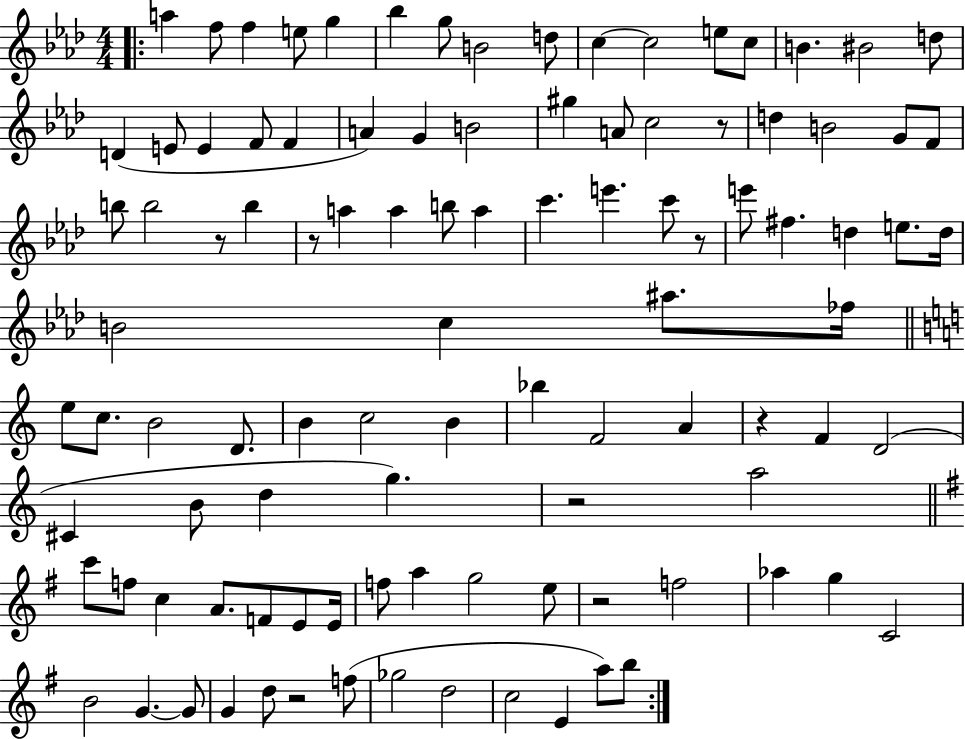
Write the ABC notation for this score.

X:1
T:
M:4/4
L:1/8
K:Ab
|: =a2 f f2 =e g2 | b2 g =B4 =d | c2- c4 =e c | =B3 ^B4 =d |
(=D2 =E =E2 F F2 | =A2) G2 =B4 | ^g2 =A c4 z | =d2 =B4 G F |
=b =b4 z =b2 | z =a2 =a2 =b =a2 | c'3 =e'3 c' z | =e' ^f3 =d2 =e3/2 =d/2 |
=B4 c2 ^a3/2 _f/2 ||
K:C
e c3/2 B4 D3/2 | B2 c4 B2 | _b2 F4 A2 | z2 F2 (D4 |
^C2 B d2 g3) | z4 a4 ||
K:G
c' =f c2 A3/2 =F E E/2 | =f a2 g4 e | z4 =f4 | _a2 g2 C4 |
B4 G3- G | G2 d z4 (=f | _g4 d4 | c4 E2 a) b :|